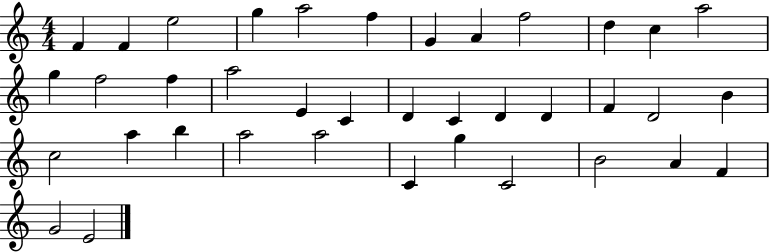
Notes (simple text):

F4/q F4/q E5/h G5/q A5/h F5/q G4/q A4/q F5/h D5/q C5/q A5/h G5/q F5/h F5/q A5/h E4/q C4/q D4/q C4/q D4/q D4/q F4/q D4/h B4/q C5/h A5/q B5/q A5/h A5/h C4/q G5/q C4/h B4/h A4/q F4/q G4/h E4/h